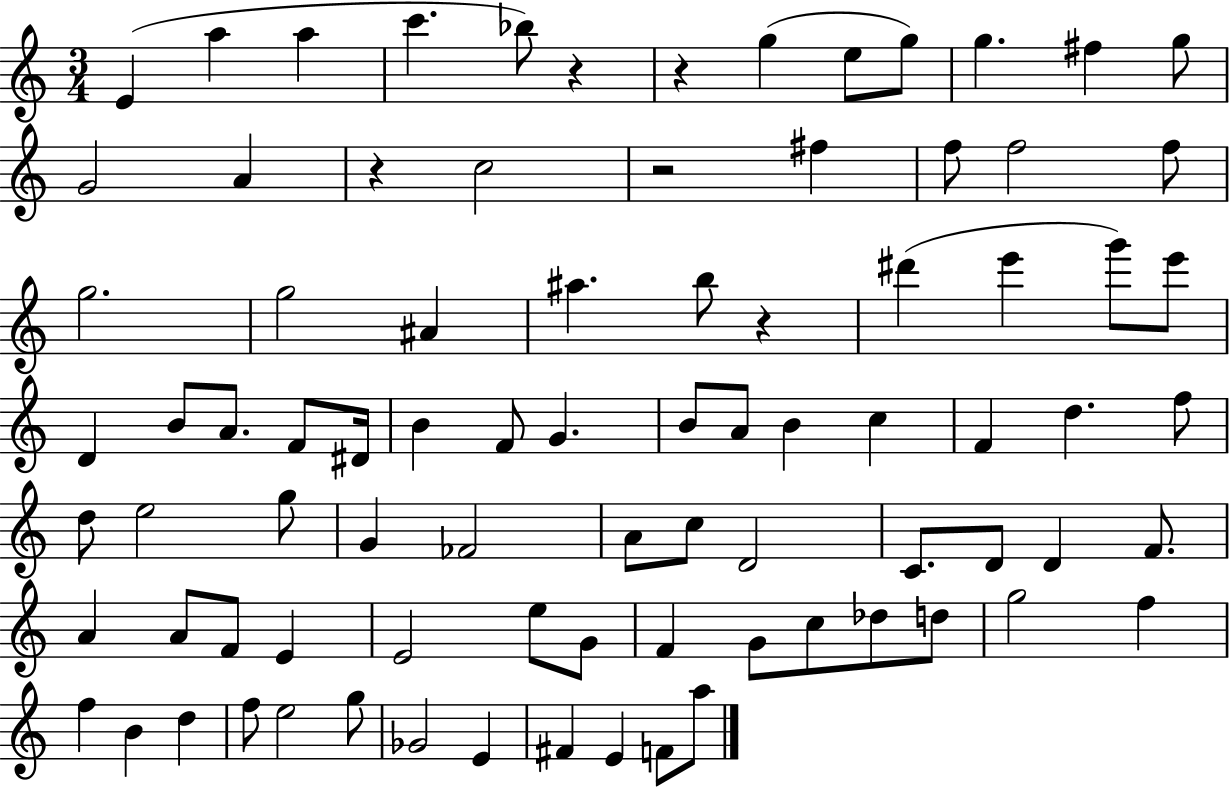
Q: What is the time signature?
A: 3/4